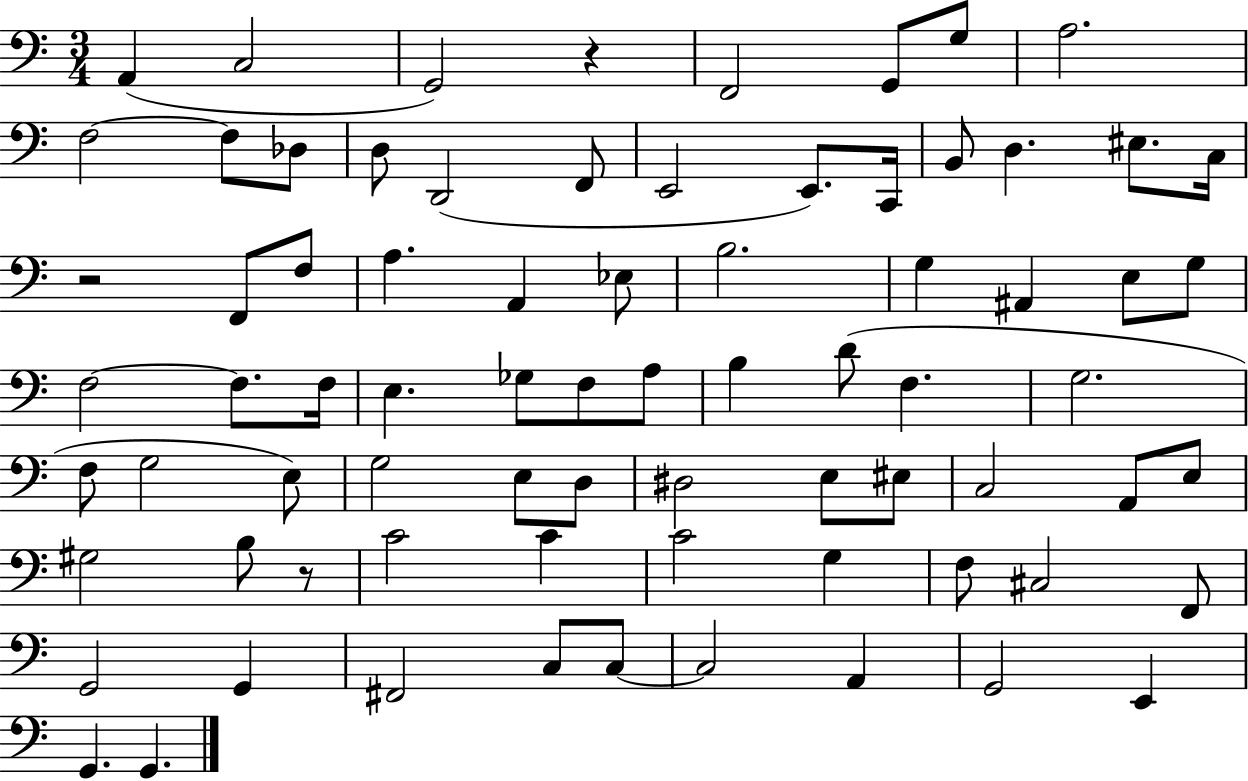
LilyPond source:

{
  \clef bass
  \numericTimeSignature
  \time 3/4
  \key c \major
  a,4( c2 | g,2) r4 | f,2 g,8 g8 | a2. | \break f2~ f8 des8 | d8 d,2( f,8 | e,2 e,8.) c,16 | b,8 d4. eis8. c16 | \break r2 f,8 f8 | a4. a,4 ees8 | b2. | g4 ais,4 e8 g8 | \break f2~ f8. f16 | e4. ges8 f8 a8 | b4 d'8( f4. | g2. | \break f8 g2 e8) | g2 e8 d8 | dis2 e8 eis8 | c2 a,8 e8 | \break gis2 b8 r8 | c'2 c'4 | c'2 g4 | f8 cis2 f,8 | \break g,2 g,4 | fis,2 c8 c8~ | c2 a,4 | g,2 e,4 | \break g,4. g,4. | \bar "|."
}